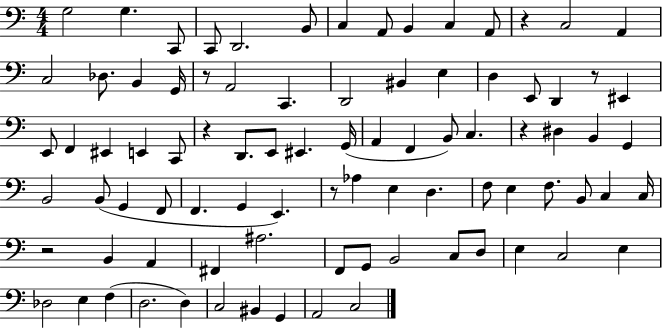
{
  \clef bass
  \numericTimeSignature
  \time 4/4
  \key c \major
  g2 g4. c,8 | c,8 d,2. b,8 | c4 a,8 b,4 c4 a,8 | r4 c2 a,4 | \break c2 des8. b,4 g,16 | r8 a,2 c,4. | d,2 bis,4 e4 | d4 e,8 d,4 r8 eis,4 | \break e,8 f,4 eis,4 e,4 c,8 | r4 d,8. e,8 eis,4. g,16( | a,4 f,4 b,8) c4. | r4 dis4 b,4 g,4 | \break b,2 b,8( g,4 f,8 | f,4. g,4 e,4.) | r8 aes4 e4 d4. | f8 e4 f8. b,8 c4 c16 | \break r2 b,4 a,4 | fis,4 ais2. | f,8 g,8 b,2 c8 d8 | e4 c2 e4 | \break des2 e4 f4( | d2. d4) | c2 bis,4 g,4 | a,2 c2 | \break \bar "|."
}